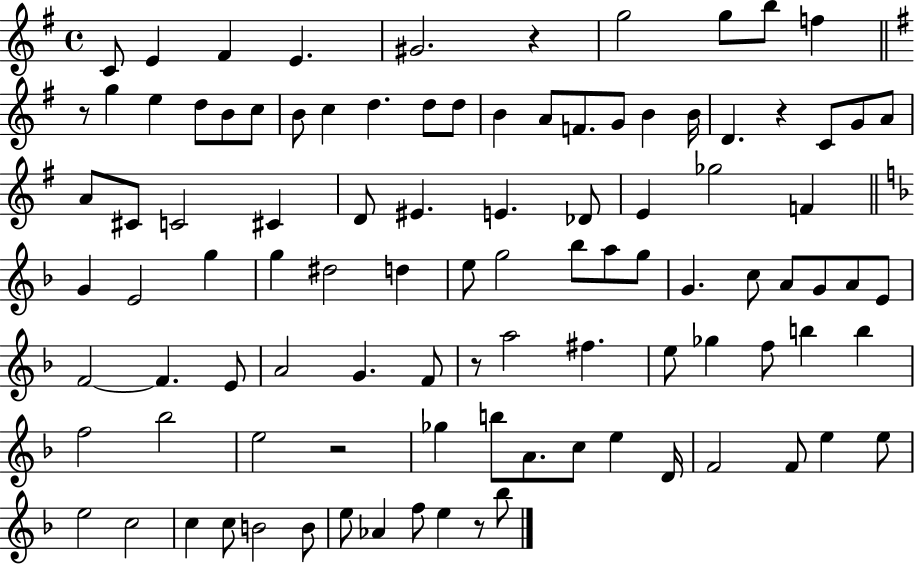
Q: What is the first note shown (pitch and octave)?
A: C4